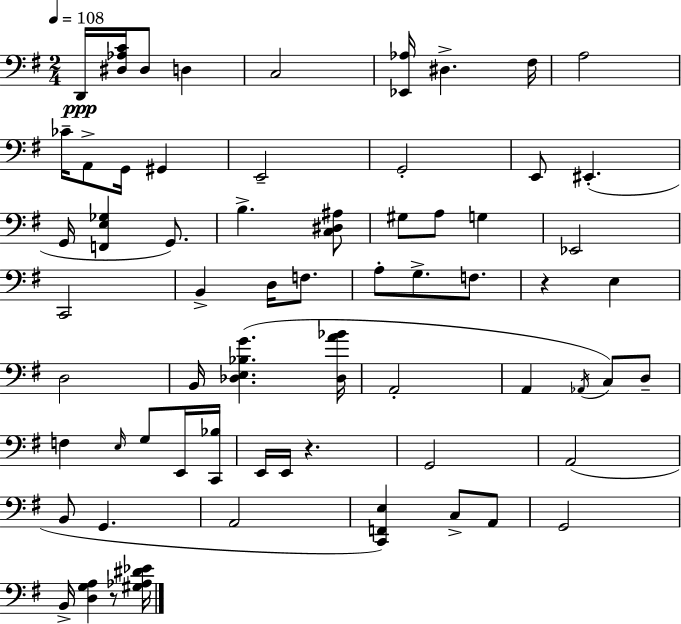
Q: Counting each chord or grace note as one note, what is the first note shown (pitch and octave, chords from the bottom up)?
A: D2